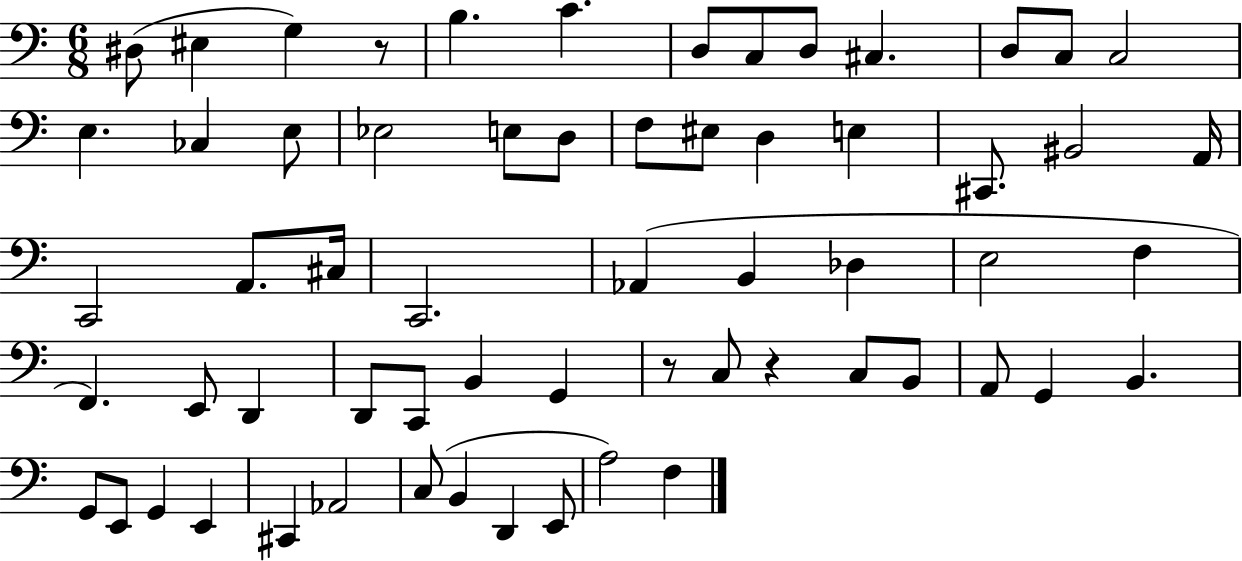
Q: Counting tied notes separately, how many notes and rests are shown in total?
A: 62